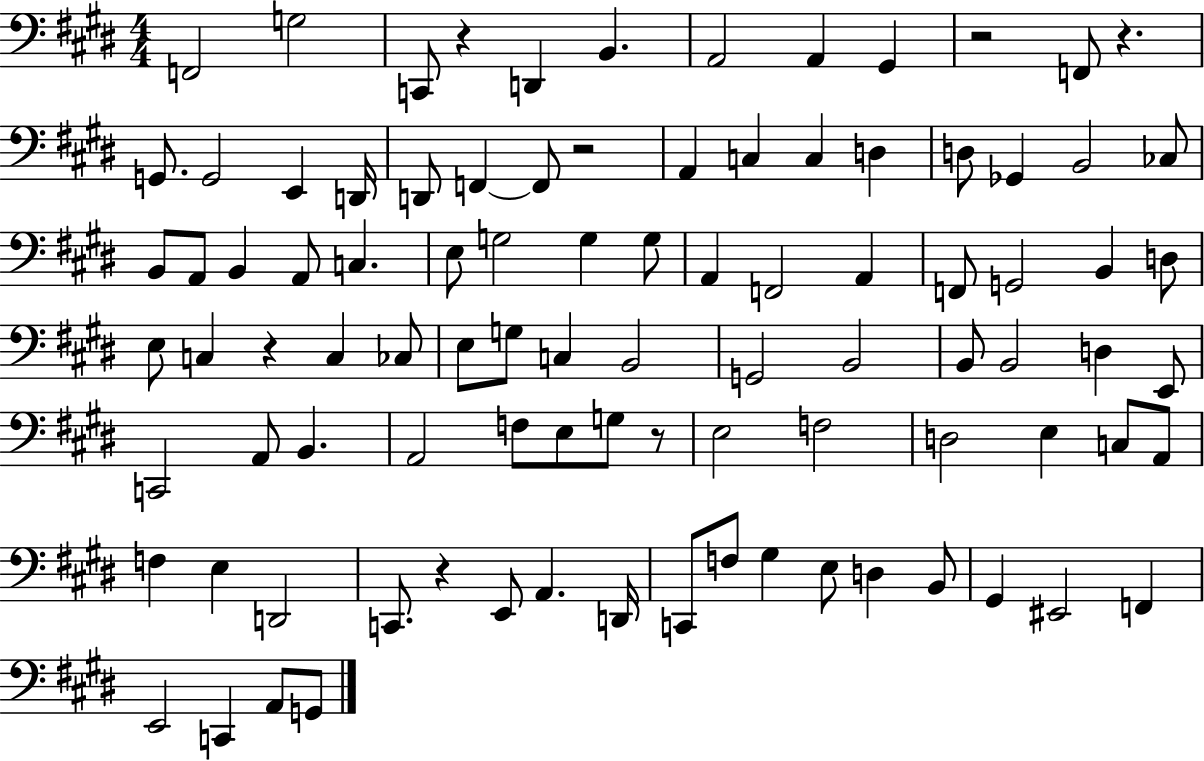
{
  \clef bass
  \numericTimeSignature
  \time 4/4
  \key e \major
  f,2 g2 | c,8 r4 d,4 b,4. | a,2 a,4 gis,4 | r2 f,8 r4. | \break g,8. g,2 e,4 d,16 | d,8 f,4~ f,8 r2 | a,4 c4 c4 d4 | d8 ges,4 b,2 ces8 | \break b,8 a,8 b,4 a,8 c4. | e8 g2 g4 g8 | a,4 f,2 a,4 | f,8 g,2 b,4 d8 | \break e8 c4 r4 c4 ces8 | e8 g8 c4 b,2 | g,2 b,2 | b,8 b,2 d4 e,8 | \break c,2 a,8 b,4. | a,2 f8 e8 g8 r8 | e2 f2 | d2 e4 c8 a,8 | \break f4 e4 d,2 | c,8. r4 e,8 a,4. d,16 | c,8 f8 gis4 e8 d4 b,8 | gis,4 eis,2 f,4 | \break e,2 c,4 a,8 g,8 | \bar "|."
}